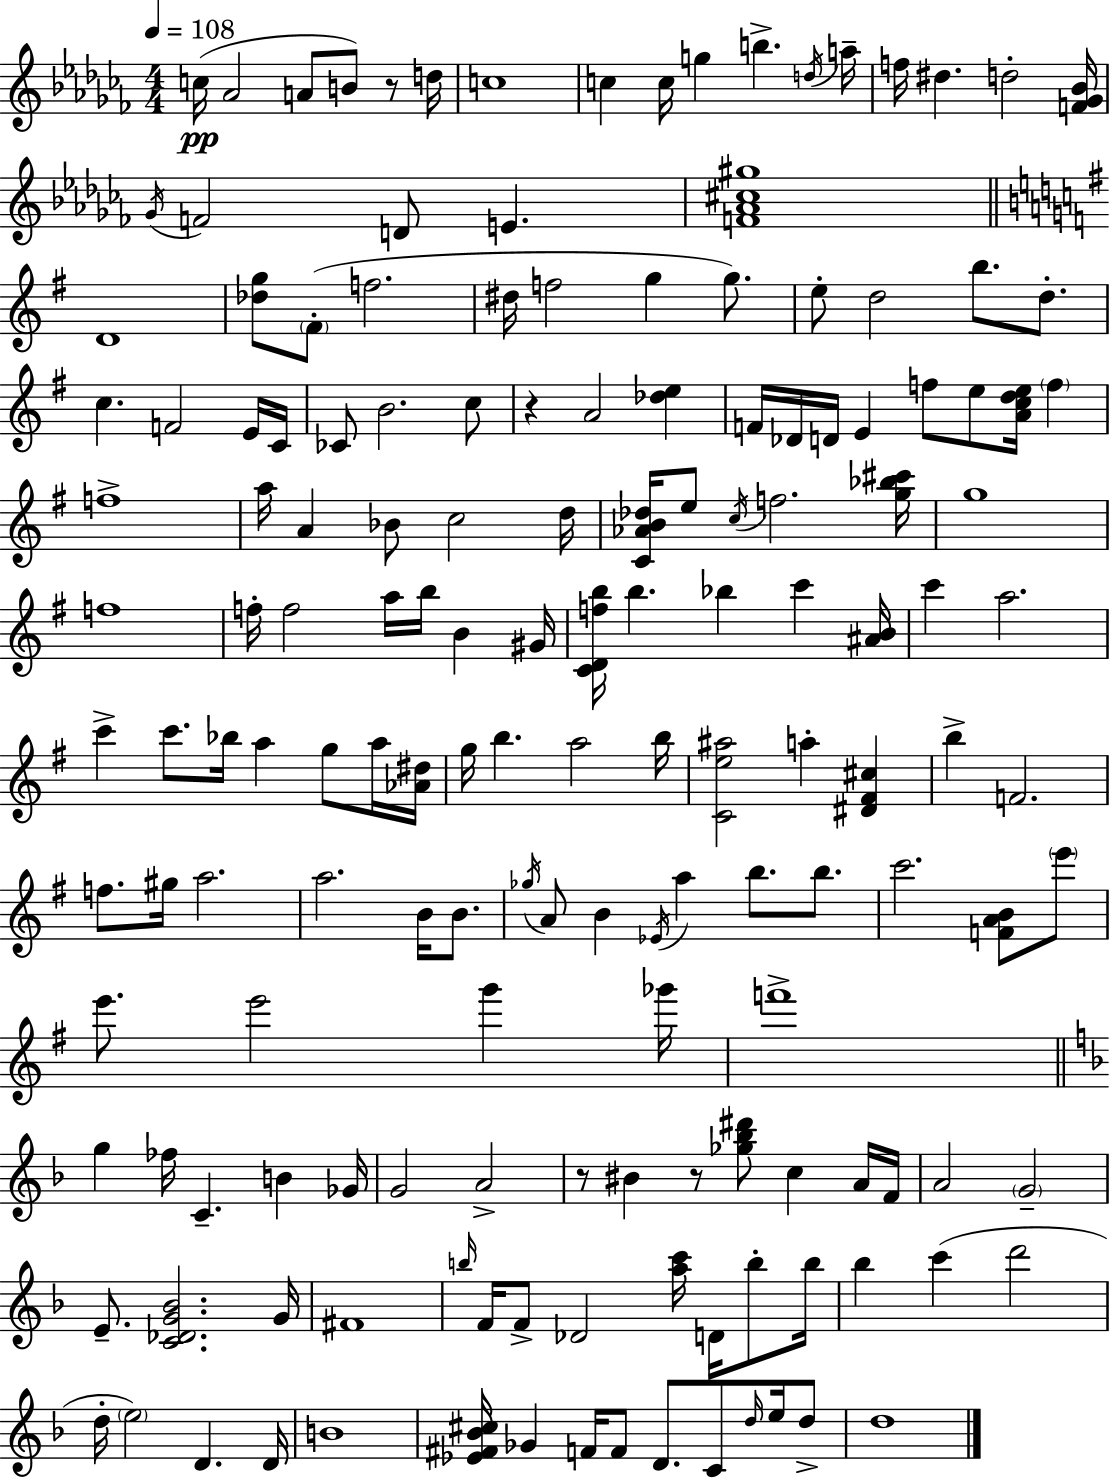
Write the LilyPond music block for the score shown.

{
  \clef treble
  \numericTimeSignature
  \time 4/4
  \key aes \minor
  \tempo 4 = 108
  c''16(\pp aes'2 a'8 b'8) r8 d''16 | c''1 | c''4 c''16 g''4 b''4.-> \acciaccatura { d''16 } a''16-- | f''16 dis''4. d''2-. <f' ges' bes'>16 | \break \acciaccatura { ges'16 } f'2 d'8 e'4. | <f' aes' cis'' gis''>1 | \bar "||" \break \key g \major d'1 | <des'' g''>8 \parenthesize fis'8-.( f''2. | dis''16 f''2 g''4 g''8.) | e''8-. d''2 b''8. d''8.-. | \break c''4. f'2 e'16 c'16 | ces'8 b'2. c''8 | r4 a'2 <des'' e''>4 | f'16 des'16 d'16 e'4 f''8 e''8 <a' c'' d'' e''>16 \parenthesize f''4 | \break f''1-> | a''16 a'4 bes'8 c''2 d''16 | <c' aes' b' des''>16 e''8 \acciaccatura { c''16 } f''2. <g'' bes'' cis'''>16 | g''1 | \break f''1 | f''16-. f''2 a''16 b''16 b'4 gis'16 | <c' d' f'' b''>16 b''4. bes''4 c'''4 <ais' b'>16 | c'''4 a''2. | \break c'''4-> c'''8. bes''16 a''4 g''8 a''16 <aes' dis''>16 | g''16 b''4. a''2 b''16 | <c' e'' ais''>2 a''4-. <dis' fis' cis''>4 | b''4-> f'2. | \break f''8. gis''16 a''2. | a''2. b'16 b'8. | \acciaccatura { ges''16 } a'8 b'4 \acciaccatura { ees'16 } a''4 b''8. b''8. | c'''2. <f' a' b'>8 \parenthesize e'''8 | \break e'''8. e'''2 g'''4 ges'''16 | f'''1-> | \bar "||" \break \key d \minor g''4 fes''16 c'4.-- b'4 ges'16 | g'2 a'2-> | r8 bis'4 r8 <ges'' bes'' dis'''>8 c''4 a'16 f'16 | a'2 \parenthesize g'2-- | \break e'8.-- <c' des' g' bes'>2. g'16 | fis'1 | \grace { b''16 } f'16 f'8-> des'2 <a'' c'''>16 d'16 b''8-. b''16 | bes''4 c'''4( d'''2 | \break d''16-. \parenthesize e''2) d'4. d'16 | b'1 | <ees' fis' bes' cis''>16 ges'4 f'16 f'8 d'8. c'8 \grace { d''16 } e''16 d''8-> | d''1 | \break \bar "|."
}